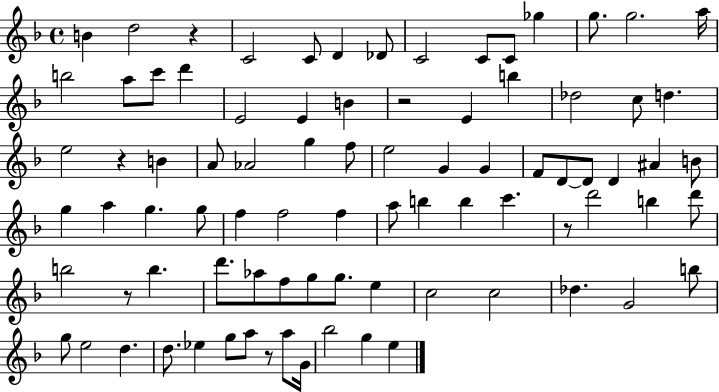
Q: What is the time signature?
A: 4/4